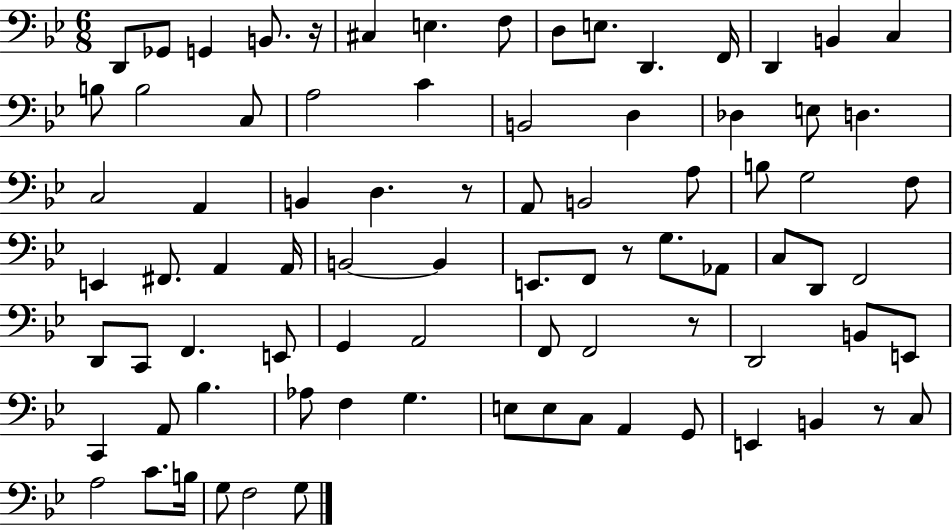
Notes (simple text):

D2/e Gb2/e G2/q B2/e. R/s C#3/q E3/q. F3/e D3/e E3/e. D2/q. F2/s D2/q B2/q C3/q B3/e B3/h C3/e A3/h C4/q B2/h D3/q Db3/q E3/e D3/q. C3/h A2/q B2/q D3/q. R/e A2/e B2/h A3/e B3/e G3/h F3/e E2/q F#2/e. A2/q A2/s B2/h B2/q E2/e. F2/e R/e G3/e. Ab2/e C3/e D2/e F2/h D2/e C2/e F2/q. E2/e G2/q A2/h F2/e F2/h R/e D2/h B2/e E2/e C2/q A2/e Bb3/q. Ab3/e F3/q G3/q. E3/e E3/e C3/e A2/q G2/e E2/q B2/q R/e C3/e A3/h C4/e. B3/s G3/e F3/h G3/e